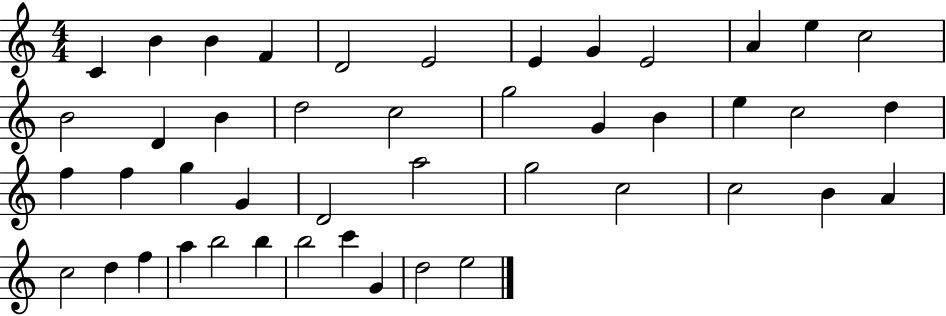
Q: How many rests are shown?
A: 0